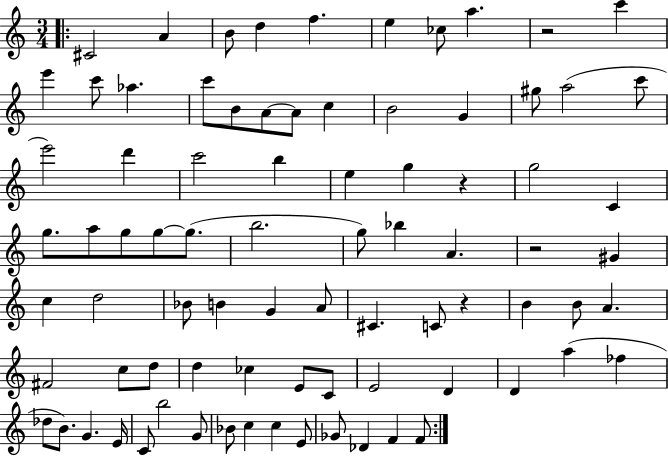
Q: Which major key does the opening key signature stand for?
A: C major